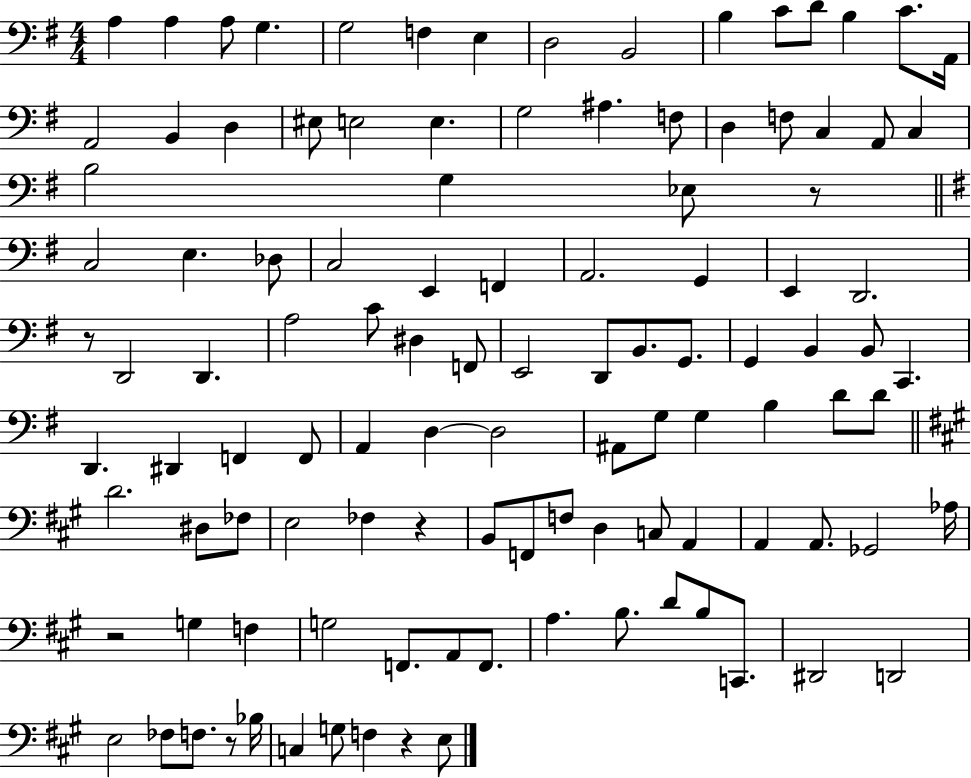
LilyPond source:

{
  \clef bass
  \numericTimeSignature
  \time 4/4
  \key g \major
  a4 a4 a8 g4. | g2 f4 e4 | d2 b,2 | b4 c'8 d'8 b4 c'8. a,16 | \break a,2 b,4 d4 | eis8 e2 e4. | g2 ais4. f8 | d4 f8 c4 a,8 c4 | \break b2 g4 ees8 r8 | \bar "||" \break \key g \major c2 e4. des8 | c2 e,4 f,4 | a,2. g,4 | e,4 d,2. | \break r8 d,2 d,4. | a2 c'8 dis4 f,8 | e,2 d,8 b,8. g,8. | g,4 b,4 b,8 c,4. | \break d,4. dis,4 f,4 f,8 | a,4 d4~ d2 | ais,8 g8 g4 b4 d'8 d'8 | \bar "||" \break \key a \major d'2. dis8 fes8 | e2 fes4 r4 | b,8 f,8 f8 d4 c8 a,4 | a,4 a,8. ges,2 aes16 | \break r2 g4 f4 | g2 f,8. a,8 f,8. | a4. b8. d'8 b8 c,8. | dis,2 d,2 | \break e2 fes8 f8. r8 bes16 | c4 g8 f4 r4 e8 | \bar "|."
}